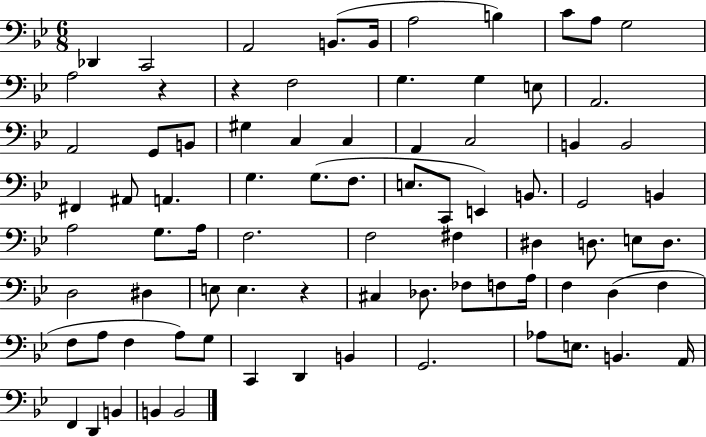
Db2/q C2/h A2/h B2/e. B2/s A3/h B3/q C4/e A3/e G3/h A3/h R/q R/q F3/h G3/q. G3/q E3/e A2/h. A2/h G2/e B2/e G#3/q C3/q C3/q A2/q C3/h B2/q B2/h F#2/q A#2/e A2/q. G3/q. G3/e. F3/e. E3/e. C2/e E2/q B2/e. G2/h B2/q A3/h G3/e. A3/s F3/h. F3/h F#3/q D#3/q D3/e. E3/e D3/e. D3/h D#3/q E3/e E3/q. R/q C#3/q Db3/e. Fb3/e F3/e A3/s F3/q D3/q F3/q F3/e A3/e F3/q A3/e G3/e C2/q D2/q B2/q G2/h. Ab3/e E3/e. B2/q. A2/s F2/q D2/q B2/q B2/q B2/h